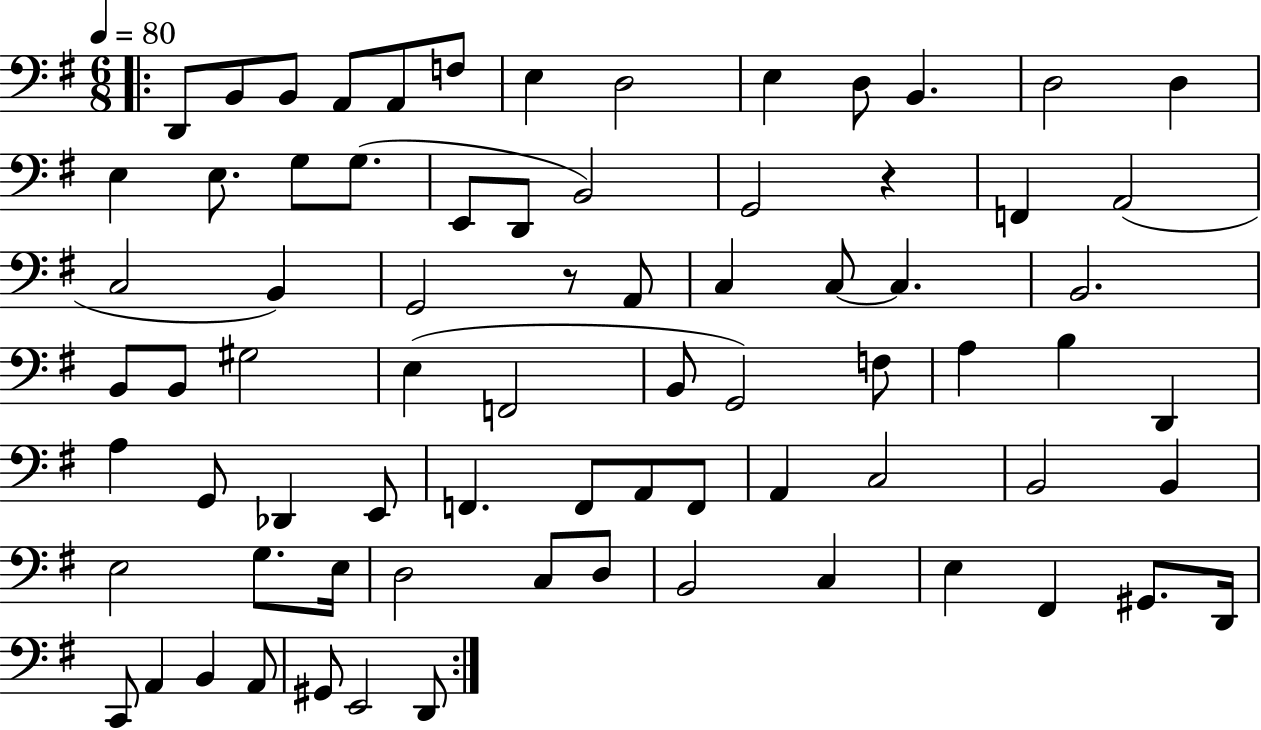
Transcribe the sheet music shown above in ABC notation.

X:1
T:
M:6/8
L:1/8
Q:1/4=80
K:G clef=bass
|: D,, B,, B,, A,, A,, =F, | E,2 D,4 | E,2 D, B,,3 | D,4 D,2 |
E,2 E,3/2 G, (G,3/2 | E,, D,, B,,4) | G,,4 z2 | =F,,2 (A,,4 |
C,4 B,,2) | G,,4 z A,, | C,2 C,- C,3 | B,,6 |
B,, B,, ^G,4 | (E,2 =F,,4 | B,, G,,4) =F, | A,2 B,2 D,,2 |
A,2 G,, _D,,2 E,, | =F,,3 =F,, A,, =F,, | A,,2 C,4 | B,,4 B,,2 |
E,4 G,3/2 E,/2 | D,4 C, D, | B,,4 C,2 | E,2 F,,2 ^G,,3/2 D,,/2 |
C,, A,,2 B,,2 A,, | ^G,, E,,4 D,, :|